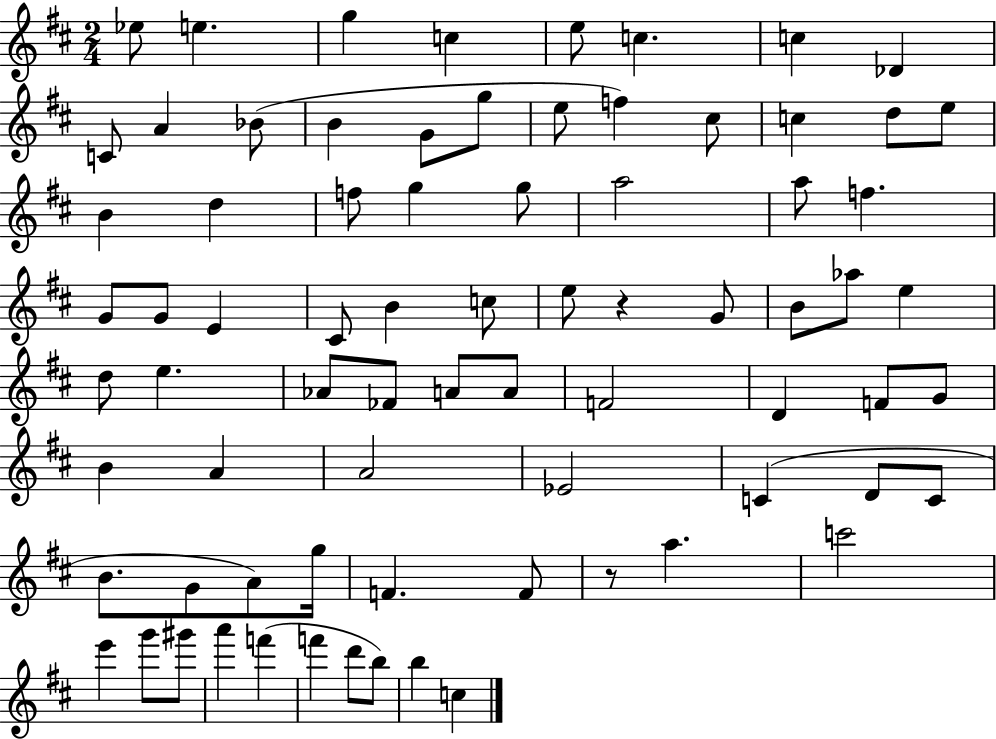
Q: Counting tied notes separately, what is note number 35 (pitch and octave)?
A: E5